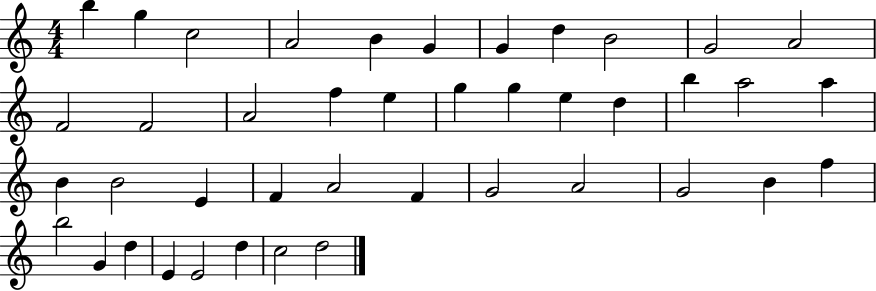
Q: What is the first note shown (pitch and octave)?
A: B5